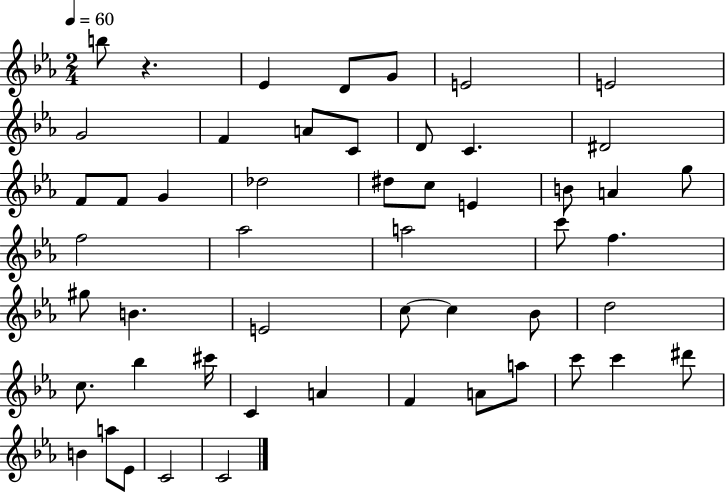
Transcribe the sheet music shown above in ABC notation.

X:1
T:
M:2/4
L:1/8
Q:1/4=60
K:Eb
=b z3 | E2 D G | =E4 | =E4 |
G4 | F2 =A C | D C3 | ^D4 |
F F G2 | _d4 | ^d c =E2 | =B =A2 g |
f4 | a4 | =a4 | c' f3 |
^g =B3 | =E4 | c- c2 B | d4 |
c3/2 b2 ^c'/2 | C2 =A2 | F2 =A =a | c' c'2 ^d' |
=B2 =a E | C4 | C4 |]